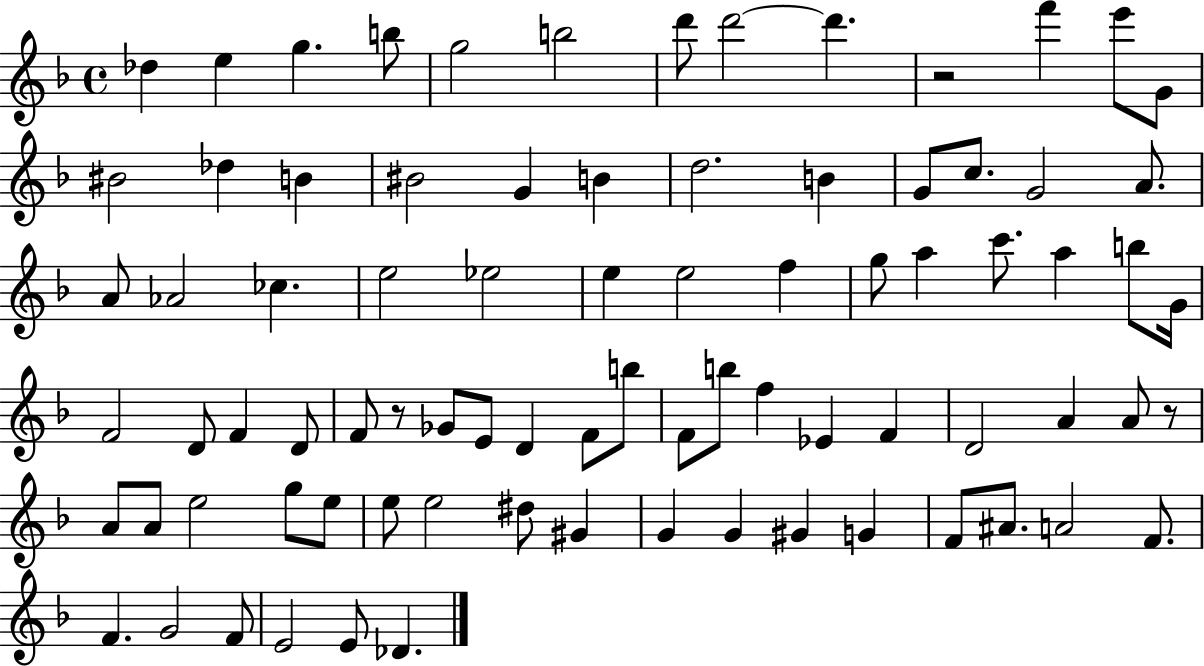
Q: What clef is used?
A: treble